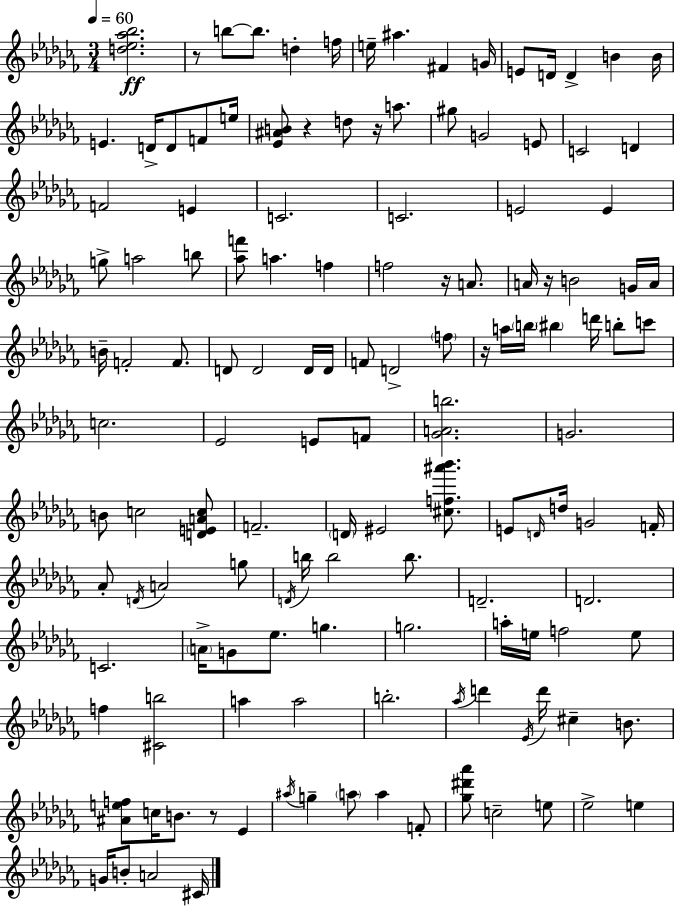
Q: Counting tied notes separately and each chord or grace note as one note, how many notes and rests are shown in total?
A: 135